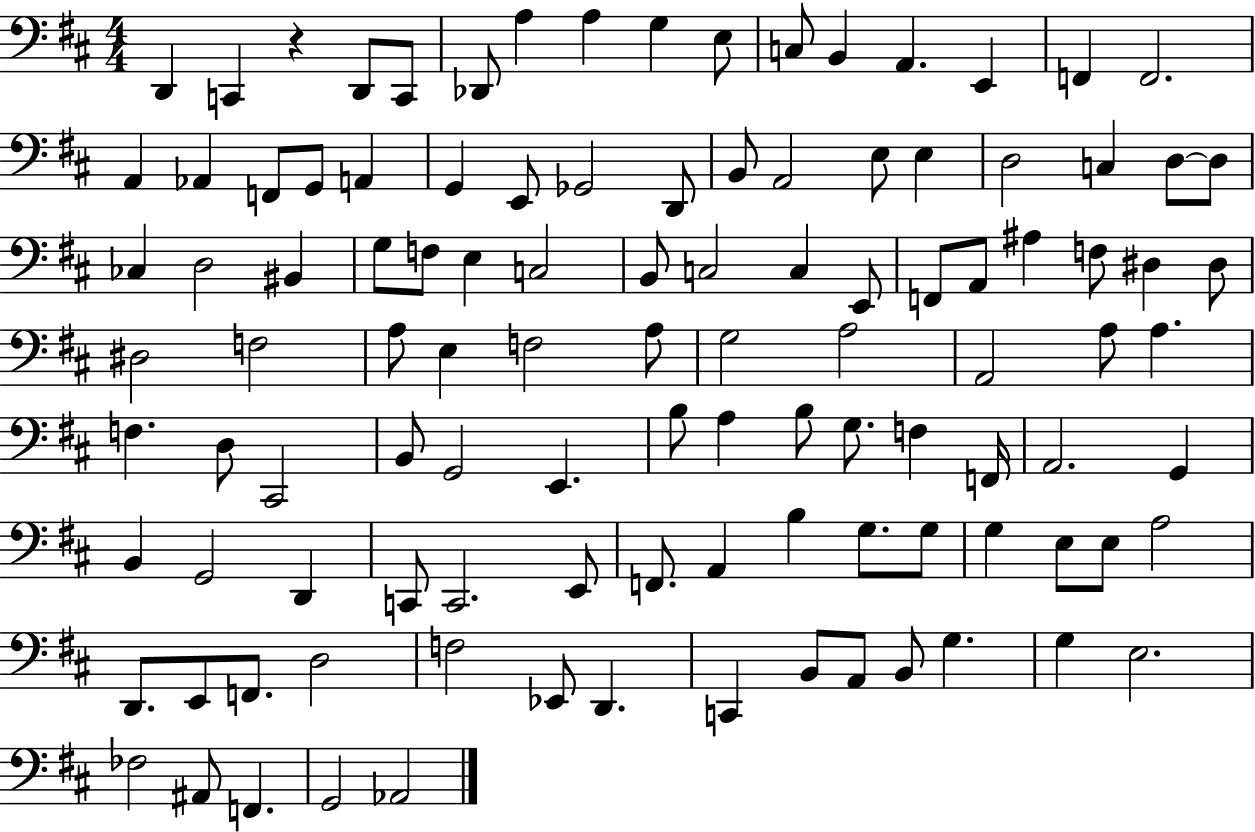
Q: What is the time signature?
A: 4/4